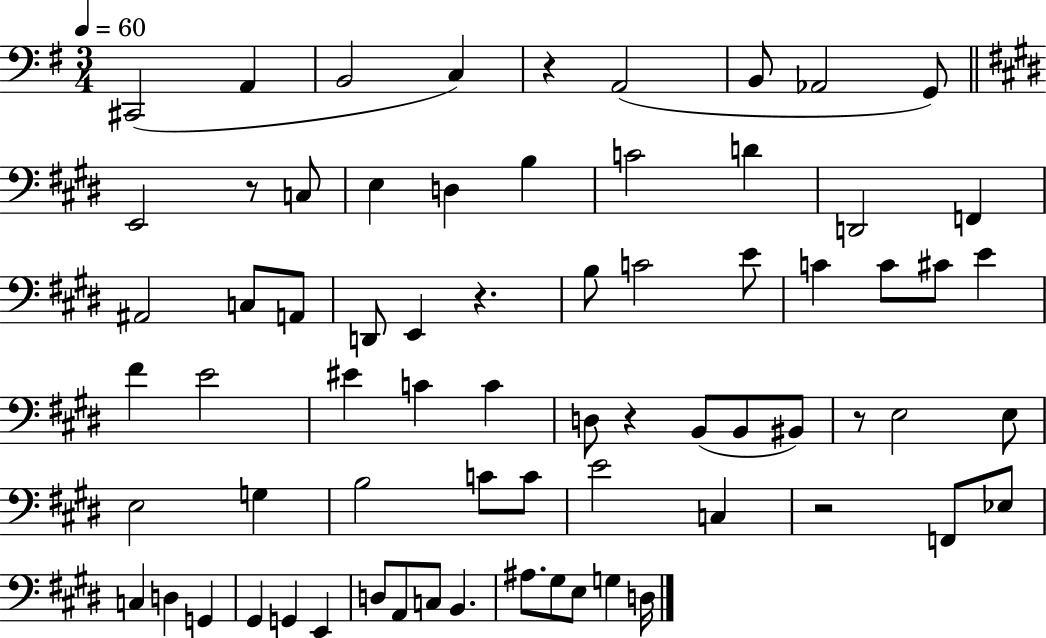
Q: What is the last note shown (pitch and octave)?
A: D3